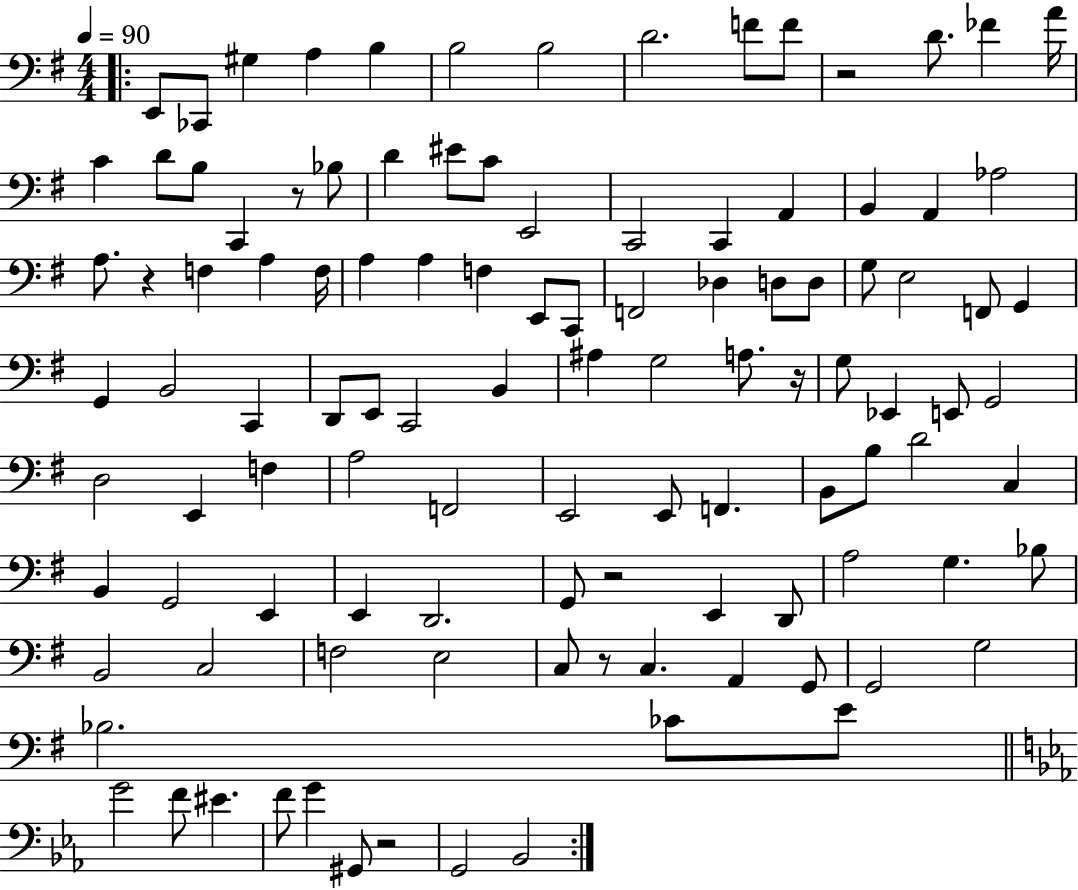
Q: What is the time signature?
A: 4/4